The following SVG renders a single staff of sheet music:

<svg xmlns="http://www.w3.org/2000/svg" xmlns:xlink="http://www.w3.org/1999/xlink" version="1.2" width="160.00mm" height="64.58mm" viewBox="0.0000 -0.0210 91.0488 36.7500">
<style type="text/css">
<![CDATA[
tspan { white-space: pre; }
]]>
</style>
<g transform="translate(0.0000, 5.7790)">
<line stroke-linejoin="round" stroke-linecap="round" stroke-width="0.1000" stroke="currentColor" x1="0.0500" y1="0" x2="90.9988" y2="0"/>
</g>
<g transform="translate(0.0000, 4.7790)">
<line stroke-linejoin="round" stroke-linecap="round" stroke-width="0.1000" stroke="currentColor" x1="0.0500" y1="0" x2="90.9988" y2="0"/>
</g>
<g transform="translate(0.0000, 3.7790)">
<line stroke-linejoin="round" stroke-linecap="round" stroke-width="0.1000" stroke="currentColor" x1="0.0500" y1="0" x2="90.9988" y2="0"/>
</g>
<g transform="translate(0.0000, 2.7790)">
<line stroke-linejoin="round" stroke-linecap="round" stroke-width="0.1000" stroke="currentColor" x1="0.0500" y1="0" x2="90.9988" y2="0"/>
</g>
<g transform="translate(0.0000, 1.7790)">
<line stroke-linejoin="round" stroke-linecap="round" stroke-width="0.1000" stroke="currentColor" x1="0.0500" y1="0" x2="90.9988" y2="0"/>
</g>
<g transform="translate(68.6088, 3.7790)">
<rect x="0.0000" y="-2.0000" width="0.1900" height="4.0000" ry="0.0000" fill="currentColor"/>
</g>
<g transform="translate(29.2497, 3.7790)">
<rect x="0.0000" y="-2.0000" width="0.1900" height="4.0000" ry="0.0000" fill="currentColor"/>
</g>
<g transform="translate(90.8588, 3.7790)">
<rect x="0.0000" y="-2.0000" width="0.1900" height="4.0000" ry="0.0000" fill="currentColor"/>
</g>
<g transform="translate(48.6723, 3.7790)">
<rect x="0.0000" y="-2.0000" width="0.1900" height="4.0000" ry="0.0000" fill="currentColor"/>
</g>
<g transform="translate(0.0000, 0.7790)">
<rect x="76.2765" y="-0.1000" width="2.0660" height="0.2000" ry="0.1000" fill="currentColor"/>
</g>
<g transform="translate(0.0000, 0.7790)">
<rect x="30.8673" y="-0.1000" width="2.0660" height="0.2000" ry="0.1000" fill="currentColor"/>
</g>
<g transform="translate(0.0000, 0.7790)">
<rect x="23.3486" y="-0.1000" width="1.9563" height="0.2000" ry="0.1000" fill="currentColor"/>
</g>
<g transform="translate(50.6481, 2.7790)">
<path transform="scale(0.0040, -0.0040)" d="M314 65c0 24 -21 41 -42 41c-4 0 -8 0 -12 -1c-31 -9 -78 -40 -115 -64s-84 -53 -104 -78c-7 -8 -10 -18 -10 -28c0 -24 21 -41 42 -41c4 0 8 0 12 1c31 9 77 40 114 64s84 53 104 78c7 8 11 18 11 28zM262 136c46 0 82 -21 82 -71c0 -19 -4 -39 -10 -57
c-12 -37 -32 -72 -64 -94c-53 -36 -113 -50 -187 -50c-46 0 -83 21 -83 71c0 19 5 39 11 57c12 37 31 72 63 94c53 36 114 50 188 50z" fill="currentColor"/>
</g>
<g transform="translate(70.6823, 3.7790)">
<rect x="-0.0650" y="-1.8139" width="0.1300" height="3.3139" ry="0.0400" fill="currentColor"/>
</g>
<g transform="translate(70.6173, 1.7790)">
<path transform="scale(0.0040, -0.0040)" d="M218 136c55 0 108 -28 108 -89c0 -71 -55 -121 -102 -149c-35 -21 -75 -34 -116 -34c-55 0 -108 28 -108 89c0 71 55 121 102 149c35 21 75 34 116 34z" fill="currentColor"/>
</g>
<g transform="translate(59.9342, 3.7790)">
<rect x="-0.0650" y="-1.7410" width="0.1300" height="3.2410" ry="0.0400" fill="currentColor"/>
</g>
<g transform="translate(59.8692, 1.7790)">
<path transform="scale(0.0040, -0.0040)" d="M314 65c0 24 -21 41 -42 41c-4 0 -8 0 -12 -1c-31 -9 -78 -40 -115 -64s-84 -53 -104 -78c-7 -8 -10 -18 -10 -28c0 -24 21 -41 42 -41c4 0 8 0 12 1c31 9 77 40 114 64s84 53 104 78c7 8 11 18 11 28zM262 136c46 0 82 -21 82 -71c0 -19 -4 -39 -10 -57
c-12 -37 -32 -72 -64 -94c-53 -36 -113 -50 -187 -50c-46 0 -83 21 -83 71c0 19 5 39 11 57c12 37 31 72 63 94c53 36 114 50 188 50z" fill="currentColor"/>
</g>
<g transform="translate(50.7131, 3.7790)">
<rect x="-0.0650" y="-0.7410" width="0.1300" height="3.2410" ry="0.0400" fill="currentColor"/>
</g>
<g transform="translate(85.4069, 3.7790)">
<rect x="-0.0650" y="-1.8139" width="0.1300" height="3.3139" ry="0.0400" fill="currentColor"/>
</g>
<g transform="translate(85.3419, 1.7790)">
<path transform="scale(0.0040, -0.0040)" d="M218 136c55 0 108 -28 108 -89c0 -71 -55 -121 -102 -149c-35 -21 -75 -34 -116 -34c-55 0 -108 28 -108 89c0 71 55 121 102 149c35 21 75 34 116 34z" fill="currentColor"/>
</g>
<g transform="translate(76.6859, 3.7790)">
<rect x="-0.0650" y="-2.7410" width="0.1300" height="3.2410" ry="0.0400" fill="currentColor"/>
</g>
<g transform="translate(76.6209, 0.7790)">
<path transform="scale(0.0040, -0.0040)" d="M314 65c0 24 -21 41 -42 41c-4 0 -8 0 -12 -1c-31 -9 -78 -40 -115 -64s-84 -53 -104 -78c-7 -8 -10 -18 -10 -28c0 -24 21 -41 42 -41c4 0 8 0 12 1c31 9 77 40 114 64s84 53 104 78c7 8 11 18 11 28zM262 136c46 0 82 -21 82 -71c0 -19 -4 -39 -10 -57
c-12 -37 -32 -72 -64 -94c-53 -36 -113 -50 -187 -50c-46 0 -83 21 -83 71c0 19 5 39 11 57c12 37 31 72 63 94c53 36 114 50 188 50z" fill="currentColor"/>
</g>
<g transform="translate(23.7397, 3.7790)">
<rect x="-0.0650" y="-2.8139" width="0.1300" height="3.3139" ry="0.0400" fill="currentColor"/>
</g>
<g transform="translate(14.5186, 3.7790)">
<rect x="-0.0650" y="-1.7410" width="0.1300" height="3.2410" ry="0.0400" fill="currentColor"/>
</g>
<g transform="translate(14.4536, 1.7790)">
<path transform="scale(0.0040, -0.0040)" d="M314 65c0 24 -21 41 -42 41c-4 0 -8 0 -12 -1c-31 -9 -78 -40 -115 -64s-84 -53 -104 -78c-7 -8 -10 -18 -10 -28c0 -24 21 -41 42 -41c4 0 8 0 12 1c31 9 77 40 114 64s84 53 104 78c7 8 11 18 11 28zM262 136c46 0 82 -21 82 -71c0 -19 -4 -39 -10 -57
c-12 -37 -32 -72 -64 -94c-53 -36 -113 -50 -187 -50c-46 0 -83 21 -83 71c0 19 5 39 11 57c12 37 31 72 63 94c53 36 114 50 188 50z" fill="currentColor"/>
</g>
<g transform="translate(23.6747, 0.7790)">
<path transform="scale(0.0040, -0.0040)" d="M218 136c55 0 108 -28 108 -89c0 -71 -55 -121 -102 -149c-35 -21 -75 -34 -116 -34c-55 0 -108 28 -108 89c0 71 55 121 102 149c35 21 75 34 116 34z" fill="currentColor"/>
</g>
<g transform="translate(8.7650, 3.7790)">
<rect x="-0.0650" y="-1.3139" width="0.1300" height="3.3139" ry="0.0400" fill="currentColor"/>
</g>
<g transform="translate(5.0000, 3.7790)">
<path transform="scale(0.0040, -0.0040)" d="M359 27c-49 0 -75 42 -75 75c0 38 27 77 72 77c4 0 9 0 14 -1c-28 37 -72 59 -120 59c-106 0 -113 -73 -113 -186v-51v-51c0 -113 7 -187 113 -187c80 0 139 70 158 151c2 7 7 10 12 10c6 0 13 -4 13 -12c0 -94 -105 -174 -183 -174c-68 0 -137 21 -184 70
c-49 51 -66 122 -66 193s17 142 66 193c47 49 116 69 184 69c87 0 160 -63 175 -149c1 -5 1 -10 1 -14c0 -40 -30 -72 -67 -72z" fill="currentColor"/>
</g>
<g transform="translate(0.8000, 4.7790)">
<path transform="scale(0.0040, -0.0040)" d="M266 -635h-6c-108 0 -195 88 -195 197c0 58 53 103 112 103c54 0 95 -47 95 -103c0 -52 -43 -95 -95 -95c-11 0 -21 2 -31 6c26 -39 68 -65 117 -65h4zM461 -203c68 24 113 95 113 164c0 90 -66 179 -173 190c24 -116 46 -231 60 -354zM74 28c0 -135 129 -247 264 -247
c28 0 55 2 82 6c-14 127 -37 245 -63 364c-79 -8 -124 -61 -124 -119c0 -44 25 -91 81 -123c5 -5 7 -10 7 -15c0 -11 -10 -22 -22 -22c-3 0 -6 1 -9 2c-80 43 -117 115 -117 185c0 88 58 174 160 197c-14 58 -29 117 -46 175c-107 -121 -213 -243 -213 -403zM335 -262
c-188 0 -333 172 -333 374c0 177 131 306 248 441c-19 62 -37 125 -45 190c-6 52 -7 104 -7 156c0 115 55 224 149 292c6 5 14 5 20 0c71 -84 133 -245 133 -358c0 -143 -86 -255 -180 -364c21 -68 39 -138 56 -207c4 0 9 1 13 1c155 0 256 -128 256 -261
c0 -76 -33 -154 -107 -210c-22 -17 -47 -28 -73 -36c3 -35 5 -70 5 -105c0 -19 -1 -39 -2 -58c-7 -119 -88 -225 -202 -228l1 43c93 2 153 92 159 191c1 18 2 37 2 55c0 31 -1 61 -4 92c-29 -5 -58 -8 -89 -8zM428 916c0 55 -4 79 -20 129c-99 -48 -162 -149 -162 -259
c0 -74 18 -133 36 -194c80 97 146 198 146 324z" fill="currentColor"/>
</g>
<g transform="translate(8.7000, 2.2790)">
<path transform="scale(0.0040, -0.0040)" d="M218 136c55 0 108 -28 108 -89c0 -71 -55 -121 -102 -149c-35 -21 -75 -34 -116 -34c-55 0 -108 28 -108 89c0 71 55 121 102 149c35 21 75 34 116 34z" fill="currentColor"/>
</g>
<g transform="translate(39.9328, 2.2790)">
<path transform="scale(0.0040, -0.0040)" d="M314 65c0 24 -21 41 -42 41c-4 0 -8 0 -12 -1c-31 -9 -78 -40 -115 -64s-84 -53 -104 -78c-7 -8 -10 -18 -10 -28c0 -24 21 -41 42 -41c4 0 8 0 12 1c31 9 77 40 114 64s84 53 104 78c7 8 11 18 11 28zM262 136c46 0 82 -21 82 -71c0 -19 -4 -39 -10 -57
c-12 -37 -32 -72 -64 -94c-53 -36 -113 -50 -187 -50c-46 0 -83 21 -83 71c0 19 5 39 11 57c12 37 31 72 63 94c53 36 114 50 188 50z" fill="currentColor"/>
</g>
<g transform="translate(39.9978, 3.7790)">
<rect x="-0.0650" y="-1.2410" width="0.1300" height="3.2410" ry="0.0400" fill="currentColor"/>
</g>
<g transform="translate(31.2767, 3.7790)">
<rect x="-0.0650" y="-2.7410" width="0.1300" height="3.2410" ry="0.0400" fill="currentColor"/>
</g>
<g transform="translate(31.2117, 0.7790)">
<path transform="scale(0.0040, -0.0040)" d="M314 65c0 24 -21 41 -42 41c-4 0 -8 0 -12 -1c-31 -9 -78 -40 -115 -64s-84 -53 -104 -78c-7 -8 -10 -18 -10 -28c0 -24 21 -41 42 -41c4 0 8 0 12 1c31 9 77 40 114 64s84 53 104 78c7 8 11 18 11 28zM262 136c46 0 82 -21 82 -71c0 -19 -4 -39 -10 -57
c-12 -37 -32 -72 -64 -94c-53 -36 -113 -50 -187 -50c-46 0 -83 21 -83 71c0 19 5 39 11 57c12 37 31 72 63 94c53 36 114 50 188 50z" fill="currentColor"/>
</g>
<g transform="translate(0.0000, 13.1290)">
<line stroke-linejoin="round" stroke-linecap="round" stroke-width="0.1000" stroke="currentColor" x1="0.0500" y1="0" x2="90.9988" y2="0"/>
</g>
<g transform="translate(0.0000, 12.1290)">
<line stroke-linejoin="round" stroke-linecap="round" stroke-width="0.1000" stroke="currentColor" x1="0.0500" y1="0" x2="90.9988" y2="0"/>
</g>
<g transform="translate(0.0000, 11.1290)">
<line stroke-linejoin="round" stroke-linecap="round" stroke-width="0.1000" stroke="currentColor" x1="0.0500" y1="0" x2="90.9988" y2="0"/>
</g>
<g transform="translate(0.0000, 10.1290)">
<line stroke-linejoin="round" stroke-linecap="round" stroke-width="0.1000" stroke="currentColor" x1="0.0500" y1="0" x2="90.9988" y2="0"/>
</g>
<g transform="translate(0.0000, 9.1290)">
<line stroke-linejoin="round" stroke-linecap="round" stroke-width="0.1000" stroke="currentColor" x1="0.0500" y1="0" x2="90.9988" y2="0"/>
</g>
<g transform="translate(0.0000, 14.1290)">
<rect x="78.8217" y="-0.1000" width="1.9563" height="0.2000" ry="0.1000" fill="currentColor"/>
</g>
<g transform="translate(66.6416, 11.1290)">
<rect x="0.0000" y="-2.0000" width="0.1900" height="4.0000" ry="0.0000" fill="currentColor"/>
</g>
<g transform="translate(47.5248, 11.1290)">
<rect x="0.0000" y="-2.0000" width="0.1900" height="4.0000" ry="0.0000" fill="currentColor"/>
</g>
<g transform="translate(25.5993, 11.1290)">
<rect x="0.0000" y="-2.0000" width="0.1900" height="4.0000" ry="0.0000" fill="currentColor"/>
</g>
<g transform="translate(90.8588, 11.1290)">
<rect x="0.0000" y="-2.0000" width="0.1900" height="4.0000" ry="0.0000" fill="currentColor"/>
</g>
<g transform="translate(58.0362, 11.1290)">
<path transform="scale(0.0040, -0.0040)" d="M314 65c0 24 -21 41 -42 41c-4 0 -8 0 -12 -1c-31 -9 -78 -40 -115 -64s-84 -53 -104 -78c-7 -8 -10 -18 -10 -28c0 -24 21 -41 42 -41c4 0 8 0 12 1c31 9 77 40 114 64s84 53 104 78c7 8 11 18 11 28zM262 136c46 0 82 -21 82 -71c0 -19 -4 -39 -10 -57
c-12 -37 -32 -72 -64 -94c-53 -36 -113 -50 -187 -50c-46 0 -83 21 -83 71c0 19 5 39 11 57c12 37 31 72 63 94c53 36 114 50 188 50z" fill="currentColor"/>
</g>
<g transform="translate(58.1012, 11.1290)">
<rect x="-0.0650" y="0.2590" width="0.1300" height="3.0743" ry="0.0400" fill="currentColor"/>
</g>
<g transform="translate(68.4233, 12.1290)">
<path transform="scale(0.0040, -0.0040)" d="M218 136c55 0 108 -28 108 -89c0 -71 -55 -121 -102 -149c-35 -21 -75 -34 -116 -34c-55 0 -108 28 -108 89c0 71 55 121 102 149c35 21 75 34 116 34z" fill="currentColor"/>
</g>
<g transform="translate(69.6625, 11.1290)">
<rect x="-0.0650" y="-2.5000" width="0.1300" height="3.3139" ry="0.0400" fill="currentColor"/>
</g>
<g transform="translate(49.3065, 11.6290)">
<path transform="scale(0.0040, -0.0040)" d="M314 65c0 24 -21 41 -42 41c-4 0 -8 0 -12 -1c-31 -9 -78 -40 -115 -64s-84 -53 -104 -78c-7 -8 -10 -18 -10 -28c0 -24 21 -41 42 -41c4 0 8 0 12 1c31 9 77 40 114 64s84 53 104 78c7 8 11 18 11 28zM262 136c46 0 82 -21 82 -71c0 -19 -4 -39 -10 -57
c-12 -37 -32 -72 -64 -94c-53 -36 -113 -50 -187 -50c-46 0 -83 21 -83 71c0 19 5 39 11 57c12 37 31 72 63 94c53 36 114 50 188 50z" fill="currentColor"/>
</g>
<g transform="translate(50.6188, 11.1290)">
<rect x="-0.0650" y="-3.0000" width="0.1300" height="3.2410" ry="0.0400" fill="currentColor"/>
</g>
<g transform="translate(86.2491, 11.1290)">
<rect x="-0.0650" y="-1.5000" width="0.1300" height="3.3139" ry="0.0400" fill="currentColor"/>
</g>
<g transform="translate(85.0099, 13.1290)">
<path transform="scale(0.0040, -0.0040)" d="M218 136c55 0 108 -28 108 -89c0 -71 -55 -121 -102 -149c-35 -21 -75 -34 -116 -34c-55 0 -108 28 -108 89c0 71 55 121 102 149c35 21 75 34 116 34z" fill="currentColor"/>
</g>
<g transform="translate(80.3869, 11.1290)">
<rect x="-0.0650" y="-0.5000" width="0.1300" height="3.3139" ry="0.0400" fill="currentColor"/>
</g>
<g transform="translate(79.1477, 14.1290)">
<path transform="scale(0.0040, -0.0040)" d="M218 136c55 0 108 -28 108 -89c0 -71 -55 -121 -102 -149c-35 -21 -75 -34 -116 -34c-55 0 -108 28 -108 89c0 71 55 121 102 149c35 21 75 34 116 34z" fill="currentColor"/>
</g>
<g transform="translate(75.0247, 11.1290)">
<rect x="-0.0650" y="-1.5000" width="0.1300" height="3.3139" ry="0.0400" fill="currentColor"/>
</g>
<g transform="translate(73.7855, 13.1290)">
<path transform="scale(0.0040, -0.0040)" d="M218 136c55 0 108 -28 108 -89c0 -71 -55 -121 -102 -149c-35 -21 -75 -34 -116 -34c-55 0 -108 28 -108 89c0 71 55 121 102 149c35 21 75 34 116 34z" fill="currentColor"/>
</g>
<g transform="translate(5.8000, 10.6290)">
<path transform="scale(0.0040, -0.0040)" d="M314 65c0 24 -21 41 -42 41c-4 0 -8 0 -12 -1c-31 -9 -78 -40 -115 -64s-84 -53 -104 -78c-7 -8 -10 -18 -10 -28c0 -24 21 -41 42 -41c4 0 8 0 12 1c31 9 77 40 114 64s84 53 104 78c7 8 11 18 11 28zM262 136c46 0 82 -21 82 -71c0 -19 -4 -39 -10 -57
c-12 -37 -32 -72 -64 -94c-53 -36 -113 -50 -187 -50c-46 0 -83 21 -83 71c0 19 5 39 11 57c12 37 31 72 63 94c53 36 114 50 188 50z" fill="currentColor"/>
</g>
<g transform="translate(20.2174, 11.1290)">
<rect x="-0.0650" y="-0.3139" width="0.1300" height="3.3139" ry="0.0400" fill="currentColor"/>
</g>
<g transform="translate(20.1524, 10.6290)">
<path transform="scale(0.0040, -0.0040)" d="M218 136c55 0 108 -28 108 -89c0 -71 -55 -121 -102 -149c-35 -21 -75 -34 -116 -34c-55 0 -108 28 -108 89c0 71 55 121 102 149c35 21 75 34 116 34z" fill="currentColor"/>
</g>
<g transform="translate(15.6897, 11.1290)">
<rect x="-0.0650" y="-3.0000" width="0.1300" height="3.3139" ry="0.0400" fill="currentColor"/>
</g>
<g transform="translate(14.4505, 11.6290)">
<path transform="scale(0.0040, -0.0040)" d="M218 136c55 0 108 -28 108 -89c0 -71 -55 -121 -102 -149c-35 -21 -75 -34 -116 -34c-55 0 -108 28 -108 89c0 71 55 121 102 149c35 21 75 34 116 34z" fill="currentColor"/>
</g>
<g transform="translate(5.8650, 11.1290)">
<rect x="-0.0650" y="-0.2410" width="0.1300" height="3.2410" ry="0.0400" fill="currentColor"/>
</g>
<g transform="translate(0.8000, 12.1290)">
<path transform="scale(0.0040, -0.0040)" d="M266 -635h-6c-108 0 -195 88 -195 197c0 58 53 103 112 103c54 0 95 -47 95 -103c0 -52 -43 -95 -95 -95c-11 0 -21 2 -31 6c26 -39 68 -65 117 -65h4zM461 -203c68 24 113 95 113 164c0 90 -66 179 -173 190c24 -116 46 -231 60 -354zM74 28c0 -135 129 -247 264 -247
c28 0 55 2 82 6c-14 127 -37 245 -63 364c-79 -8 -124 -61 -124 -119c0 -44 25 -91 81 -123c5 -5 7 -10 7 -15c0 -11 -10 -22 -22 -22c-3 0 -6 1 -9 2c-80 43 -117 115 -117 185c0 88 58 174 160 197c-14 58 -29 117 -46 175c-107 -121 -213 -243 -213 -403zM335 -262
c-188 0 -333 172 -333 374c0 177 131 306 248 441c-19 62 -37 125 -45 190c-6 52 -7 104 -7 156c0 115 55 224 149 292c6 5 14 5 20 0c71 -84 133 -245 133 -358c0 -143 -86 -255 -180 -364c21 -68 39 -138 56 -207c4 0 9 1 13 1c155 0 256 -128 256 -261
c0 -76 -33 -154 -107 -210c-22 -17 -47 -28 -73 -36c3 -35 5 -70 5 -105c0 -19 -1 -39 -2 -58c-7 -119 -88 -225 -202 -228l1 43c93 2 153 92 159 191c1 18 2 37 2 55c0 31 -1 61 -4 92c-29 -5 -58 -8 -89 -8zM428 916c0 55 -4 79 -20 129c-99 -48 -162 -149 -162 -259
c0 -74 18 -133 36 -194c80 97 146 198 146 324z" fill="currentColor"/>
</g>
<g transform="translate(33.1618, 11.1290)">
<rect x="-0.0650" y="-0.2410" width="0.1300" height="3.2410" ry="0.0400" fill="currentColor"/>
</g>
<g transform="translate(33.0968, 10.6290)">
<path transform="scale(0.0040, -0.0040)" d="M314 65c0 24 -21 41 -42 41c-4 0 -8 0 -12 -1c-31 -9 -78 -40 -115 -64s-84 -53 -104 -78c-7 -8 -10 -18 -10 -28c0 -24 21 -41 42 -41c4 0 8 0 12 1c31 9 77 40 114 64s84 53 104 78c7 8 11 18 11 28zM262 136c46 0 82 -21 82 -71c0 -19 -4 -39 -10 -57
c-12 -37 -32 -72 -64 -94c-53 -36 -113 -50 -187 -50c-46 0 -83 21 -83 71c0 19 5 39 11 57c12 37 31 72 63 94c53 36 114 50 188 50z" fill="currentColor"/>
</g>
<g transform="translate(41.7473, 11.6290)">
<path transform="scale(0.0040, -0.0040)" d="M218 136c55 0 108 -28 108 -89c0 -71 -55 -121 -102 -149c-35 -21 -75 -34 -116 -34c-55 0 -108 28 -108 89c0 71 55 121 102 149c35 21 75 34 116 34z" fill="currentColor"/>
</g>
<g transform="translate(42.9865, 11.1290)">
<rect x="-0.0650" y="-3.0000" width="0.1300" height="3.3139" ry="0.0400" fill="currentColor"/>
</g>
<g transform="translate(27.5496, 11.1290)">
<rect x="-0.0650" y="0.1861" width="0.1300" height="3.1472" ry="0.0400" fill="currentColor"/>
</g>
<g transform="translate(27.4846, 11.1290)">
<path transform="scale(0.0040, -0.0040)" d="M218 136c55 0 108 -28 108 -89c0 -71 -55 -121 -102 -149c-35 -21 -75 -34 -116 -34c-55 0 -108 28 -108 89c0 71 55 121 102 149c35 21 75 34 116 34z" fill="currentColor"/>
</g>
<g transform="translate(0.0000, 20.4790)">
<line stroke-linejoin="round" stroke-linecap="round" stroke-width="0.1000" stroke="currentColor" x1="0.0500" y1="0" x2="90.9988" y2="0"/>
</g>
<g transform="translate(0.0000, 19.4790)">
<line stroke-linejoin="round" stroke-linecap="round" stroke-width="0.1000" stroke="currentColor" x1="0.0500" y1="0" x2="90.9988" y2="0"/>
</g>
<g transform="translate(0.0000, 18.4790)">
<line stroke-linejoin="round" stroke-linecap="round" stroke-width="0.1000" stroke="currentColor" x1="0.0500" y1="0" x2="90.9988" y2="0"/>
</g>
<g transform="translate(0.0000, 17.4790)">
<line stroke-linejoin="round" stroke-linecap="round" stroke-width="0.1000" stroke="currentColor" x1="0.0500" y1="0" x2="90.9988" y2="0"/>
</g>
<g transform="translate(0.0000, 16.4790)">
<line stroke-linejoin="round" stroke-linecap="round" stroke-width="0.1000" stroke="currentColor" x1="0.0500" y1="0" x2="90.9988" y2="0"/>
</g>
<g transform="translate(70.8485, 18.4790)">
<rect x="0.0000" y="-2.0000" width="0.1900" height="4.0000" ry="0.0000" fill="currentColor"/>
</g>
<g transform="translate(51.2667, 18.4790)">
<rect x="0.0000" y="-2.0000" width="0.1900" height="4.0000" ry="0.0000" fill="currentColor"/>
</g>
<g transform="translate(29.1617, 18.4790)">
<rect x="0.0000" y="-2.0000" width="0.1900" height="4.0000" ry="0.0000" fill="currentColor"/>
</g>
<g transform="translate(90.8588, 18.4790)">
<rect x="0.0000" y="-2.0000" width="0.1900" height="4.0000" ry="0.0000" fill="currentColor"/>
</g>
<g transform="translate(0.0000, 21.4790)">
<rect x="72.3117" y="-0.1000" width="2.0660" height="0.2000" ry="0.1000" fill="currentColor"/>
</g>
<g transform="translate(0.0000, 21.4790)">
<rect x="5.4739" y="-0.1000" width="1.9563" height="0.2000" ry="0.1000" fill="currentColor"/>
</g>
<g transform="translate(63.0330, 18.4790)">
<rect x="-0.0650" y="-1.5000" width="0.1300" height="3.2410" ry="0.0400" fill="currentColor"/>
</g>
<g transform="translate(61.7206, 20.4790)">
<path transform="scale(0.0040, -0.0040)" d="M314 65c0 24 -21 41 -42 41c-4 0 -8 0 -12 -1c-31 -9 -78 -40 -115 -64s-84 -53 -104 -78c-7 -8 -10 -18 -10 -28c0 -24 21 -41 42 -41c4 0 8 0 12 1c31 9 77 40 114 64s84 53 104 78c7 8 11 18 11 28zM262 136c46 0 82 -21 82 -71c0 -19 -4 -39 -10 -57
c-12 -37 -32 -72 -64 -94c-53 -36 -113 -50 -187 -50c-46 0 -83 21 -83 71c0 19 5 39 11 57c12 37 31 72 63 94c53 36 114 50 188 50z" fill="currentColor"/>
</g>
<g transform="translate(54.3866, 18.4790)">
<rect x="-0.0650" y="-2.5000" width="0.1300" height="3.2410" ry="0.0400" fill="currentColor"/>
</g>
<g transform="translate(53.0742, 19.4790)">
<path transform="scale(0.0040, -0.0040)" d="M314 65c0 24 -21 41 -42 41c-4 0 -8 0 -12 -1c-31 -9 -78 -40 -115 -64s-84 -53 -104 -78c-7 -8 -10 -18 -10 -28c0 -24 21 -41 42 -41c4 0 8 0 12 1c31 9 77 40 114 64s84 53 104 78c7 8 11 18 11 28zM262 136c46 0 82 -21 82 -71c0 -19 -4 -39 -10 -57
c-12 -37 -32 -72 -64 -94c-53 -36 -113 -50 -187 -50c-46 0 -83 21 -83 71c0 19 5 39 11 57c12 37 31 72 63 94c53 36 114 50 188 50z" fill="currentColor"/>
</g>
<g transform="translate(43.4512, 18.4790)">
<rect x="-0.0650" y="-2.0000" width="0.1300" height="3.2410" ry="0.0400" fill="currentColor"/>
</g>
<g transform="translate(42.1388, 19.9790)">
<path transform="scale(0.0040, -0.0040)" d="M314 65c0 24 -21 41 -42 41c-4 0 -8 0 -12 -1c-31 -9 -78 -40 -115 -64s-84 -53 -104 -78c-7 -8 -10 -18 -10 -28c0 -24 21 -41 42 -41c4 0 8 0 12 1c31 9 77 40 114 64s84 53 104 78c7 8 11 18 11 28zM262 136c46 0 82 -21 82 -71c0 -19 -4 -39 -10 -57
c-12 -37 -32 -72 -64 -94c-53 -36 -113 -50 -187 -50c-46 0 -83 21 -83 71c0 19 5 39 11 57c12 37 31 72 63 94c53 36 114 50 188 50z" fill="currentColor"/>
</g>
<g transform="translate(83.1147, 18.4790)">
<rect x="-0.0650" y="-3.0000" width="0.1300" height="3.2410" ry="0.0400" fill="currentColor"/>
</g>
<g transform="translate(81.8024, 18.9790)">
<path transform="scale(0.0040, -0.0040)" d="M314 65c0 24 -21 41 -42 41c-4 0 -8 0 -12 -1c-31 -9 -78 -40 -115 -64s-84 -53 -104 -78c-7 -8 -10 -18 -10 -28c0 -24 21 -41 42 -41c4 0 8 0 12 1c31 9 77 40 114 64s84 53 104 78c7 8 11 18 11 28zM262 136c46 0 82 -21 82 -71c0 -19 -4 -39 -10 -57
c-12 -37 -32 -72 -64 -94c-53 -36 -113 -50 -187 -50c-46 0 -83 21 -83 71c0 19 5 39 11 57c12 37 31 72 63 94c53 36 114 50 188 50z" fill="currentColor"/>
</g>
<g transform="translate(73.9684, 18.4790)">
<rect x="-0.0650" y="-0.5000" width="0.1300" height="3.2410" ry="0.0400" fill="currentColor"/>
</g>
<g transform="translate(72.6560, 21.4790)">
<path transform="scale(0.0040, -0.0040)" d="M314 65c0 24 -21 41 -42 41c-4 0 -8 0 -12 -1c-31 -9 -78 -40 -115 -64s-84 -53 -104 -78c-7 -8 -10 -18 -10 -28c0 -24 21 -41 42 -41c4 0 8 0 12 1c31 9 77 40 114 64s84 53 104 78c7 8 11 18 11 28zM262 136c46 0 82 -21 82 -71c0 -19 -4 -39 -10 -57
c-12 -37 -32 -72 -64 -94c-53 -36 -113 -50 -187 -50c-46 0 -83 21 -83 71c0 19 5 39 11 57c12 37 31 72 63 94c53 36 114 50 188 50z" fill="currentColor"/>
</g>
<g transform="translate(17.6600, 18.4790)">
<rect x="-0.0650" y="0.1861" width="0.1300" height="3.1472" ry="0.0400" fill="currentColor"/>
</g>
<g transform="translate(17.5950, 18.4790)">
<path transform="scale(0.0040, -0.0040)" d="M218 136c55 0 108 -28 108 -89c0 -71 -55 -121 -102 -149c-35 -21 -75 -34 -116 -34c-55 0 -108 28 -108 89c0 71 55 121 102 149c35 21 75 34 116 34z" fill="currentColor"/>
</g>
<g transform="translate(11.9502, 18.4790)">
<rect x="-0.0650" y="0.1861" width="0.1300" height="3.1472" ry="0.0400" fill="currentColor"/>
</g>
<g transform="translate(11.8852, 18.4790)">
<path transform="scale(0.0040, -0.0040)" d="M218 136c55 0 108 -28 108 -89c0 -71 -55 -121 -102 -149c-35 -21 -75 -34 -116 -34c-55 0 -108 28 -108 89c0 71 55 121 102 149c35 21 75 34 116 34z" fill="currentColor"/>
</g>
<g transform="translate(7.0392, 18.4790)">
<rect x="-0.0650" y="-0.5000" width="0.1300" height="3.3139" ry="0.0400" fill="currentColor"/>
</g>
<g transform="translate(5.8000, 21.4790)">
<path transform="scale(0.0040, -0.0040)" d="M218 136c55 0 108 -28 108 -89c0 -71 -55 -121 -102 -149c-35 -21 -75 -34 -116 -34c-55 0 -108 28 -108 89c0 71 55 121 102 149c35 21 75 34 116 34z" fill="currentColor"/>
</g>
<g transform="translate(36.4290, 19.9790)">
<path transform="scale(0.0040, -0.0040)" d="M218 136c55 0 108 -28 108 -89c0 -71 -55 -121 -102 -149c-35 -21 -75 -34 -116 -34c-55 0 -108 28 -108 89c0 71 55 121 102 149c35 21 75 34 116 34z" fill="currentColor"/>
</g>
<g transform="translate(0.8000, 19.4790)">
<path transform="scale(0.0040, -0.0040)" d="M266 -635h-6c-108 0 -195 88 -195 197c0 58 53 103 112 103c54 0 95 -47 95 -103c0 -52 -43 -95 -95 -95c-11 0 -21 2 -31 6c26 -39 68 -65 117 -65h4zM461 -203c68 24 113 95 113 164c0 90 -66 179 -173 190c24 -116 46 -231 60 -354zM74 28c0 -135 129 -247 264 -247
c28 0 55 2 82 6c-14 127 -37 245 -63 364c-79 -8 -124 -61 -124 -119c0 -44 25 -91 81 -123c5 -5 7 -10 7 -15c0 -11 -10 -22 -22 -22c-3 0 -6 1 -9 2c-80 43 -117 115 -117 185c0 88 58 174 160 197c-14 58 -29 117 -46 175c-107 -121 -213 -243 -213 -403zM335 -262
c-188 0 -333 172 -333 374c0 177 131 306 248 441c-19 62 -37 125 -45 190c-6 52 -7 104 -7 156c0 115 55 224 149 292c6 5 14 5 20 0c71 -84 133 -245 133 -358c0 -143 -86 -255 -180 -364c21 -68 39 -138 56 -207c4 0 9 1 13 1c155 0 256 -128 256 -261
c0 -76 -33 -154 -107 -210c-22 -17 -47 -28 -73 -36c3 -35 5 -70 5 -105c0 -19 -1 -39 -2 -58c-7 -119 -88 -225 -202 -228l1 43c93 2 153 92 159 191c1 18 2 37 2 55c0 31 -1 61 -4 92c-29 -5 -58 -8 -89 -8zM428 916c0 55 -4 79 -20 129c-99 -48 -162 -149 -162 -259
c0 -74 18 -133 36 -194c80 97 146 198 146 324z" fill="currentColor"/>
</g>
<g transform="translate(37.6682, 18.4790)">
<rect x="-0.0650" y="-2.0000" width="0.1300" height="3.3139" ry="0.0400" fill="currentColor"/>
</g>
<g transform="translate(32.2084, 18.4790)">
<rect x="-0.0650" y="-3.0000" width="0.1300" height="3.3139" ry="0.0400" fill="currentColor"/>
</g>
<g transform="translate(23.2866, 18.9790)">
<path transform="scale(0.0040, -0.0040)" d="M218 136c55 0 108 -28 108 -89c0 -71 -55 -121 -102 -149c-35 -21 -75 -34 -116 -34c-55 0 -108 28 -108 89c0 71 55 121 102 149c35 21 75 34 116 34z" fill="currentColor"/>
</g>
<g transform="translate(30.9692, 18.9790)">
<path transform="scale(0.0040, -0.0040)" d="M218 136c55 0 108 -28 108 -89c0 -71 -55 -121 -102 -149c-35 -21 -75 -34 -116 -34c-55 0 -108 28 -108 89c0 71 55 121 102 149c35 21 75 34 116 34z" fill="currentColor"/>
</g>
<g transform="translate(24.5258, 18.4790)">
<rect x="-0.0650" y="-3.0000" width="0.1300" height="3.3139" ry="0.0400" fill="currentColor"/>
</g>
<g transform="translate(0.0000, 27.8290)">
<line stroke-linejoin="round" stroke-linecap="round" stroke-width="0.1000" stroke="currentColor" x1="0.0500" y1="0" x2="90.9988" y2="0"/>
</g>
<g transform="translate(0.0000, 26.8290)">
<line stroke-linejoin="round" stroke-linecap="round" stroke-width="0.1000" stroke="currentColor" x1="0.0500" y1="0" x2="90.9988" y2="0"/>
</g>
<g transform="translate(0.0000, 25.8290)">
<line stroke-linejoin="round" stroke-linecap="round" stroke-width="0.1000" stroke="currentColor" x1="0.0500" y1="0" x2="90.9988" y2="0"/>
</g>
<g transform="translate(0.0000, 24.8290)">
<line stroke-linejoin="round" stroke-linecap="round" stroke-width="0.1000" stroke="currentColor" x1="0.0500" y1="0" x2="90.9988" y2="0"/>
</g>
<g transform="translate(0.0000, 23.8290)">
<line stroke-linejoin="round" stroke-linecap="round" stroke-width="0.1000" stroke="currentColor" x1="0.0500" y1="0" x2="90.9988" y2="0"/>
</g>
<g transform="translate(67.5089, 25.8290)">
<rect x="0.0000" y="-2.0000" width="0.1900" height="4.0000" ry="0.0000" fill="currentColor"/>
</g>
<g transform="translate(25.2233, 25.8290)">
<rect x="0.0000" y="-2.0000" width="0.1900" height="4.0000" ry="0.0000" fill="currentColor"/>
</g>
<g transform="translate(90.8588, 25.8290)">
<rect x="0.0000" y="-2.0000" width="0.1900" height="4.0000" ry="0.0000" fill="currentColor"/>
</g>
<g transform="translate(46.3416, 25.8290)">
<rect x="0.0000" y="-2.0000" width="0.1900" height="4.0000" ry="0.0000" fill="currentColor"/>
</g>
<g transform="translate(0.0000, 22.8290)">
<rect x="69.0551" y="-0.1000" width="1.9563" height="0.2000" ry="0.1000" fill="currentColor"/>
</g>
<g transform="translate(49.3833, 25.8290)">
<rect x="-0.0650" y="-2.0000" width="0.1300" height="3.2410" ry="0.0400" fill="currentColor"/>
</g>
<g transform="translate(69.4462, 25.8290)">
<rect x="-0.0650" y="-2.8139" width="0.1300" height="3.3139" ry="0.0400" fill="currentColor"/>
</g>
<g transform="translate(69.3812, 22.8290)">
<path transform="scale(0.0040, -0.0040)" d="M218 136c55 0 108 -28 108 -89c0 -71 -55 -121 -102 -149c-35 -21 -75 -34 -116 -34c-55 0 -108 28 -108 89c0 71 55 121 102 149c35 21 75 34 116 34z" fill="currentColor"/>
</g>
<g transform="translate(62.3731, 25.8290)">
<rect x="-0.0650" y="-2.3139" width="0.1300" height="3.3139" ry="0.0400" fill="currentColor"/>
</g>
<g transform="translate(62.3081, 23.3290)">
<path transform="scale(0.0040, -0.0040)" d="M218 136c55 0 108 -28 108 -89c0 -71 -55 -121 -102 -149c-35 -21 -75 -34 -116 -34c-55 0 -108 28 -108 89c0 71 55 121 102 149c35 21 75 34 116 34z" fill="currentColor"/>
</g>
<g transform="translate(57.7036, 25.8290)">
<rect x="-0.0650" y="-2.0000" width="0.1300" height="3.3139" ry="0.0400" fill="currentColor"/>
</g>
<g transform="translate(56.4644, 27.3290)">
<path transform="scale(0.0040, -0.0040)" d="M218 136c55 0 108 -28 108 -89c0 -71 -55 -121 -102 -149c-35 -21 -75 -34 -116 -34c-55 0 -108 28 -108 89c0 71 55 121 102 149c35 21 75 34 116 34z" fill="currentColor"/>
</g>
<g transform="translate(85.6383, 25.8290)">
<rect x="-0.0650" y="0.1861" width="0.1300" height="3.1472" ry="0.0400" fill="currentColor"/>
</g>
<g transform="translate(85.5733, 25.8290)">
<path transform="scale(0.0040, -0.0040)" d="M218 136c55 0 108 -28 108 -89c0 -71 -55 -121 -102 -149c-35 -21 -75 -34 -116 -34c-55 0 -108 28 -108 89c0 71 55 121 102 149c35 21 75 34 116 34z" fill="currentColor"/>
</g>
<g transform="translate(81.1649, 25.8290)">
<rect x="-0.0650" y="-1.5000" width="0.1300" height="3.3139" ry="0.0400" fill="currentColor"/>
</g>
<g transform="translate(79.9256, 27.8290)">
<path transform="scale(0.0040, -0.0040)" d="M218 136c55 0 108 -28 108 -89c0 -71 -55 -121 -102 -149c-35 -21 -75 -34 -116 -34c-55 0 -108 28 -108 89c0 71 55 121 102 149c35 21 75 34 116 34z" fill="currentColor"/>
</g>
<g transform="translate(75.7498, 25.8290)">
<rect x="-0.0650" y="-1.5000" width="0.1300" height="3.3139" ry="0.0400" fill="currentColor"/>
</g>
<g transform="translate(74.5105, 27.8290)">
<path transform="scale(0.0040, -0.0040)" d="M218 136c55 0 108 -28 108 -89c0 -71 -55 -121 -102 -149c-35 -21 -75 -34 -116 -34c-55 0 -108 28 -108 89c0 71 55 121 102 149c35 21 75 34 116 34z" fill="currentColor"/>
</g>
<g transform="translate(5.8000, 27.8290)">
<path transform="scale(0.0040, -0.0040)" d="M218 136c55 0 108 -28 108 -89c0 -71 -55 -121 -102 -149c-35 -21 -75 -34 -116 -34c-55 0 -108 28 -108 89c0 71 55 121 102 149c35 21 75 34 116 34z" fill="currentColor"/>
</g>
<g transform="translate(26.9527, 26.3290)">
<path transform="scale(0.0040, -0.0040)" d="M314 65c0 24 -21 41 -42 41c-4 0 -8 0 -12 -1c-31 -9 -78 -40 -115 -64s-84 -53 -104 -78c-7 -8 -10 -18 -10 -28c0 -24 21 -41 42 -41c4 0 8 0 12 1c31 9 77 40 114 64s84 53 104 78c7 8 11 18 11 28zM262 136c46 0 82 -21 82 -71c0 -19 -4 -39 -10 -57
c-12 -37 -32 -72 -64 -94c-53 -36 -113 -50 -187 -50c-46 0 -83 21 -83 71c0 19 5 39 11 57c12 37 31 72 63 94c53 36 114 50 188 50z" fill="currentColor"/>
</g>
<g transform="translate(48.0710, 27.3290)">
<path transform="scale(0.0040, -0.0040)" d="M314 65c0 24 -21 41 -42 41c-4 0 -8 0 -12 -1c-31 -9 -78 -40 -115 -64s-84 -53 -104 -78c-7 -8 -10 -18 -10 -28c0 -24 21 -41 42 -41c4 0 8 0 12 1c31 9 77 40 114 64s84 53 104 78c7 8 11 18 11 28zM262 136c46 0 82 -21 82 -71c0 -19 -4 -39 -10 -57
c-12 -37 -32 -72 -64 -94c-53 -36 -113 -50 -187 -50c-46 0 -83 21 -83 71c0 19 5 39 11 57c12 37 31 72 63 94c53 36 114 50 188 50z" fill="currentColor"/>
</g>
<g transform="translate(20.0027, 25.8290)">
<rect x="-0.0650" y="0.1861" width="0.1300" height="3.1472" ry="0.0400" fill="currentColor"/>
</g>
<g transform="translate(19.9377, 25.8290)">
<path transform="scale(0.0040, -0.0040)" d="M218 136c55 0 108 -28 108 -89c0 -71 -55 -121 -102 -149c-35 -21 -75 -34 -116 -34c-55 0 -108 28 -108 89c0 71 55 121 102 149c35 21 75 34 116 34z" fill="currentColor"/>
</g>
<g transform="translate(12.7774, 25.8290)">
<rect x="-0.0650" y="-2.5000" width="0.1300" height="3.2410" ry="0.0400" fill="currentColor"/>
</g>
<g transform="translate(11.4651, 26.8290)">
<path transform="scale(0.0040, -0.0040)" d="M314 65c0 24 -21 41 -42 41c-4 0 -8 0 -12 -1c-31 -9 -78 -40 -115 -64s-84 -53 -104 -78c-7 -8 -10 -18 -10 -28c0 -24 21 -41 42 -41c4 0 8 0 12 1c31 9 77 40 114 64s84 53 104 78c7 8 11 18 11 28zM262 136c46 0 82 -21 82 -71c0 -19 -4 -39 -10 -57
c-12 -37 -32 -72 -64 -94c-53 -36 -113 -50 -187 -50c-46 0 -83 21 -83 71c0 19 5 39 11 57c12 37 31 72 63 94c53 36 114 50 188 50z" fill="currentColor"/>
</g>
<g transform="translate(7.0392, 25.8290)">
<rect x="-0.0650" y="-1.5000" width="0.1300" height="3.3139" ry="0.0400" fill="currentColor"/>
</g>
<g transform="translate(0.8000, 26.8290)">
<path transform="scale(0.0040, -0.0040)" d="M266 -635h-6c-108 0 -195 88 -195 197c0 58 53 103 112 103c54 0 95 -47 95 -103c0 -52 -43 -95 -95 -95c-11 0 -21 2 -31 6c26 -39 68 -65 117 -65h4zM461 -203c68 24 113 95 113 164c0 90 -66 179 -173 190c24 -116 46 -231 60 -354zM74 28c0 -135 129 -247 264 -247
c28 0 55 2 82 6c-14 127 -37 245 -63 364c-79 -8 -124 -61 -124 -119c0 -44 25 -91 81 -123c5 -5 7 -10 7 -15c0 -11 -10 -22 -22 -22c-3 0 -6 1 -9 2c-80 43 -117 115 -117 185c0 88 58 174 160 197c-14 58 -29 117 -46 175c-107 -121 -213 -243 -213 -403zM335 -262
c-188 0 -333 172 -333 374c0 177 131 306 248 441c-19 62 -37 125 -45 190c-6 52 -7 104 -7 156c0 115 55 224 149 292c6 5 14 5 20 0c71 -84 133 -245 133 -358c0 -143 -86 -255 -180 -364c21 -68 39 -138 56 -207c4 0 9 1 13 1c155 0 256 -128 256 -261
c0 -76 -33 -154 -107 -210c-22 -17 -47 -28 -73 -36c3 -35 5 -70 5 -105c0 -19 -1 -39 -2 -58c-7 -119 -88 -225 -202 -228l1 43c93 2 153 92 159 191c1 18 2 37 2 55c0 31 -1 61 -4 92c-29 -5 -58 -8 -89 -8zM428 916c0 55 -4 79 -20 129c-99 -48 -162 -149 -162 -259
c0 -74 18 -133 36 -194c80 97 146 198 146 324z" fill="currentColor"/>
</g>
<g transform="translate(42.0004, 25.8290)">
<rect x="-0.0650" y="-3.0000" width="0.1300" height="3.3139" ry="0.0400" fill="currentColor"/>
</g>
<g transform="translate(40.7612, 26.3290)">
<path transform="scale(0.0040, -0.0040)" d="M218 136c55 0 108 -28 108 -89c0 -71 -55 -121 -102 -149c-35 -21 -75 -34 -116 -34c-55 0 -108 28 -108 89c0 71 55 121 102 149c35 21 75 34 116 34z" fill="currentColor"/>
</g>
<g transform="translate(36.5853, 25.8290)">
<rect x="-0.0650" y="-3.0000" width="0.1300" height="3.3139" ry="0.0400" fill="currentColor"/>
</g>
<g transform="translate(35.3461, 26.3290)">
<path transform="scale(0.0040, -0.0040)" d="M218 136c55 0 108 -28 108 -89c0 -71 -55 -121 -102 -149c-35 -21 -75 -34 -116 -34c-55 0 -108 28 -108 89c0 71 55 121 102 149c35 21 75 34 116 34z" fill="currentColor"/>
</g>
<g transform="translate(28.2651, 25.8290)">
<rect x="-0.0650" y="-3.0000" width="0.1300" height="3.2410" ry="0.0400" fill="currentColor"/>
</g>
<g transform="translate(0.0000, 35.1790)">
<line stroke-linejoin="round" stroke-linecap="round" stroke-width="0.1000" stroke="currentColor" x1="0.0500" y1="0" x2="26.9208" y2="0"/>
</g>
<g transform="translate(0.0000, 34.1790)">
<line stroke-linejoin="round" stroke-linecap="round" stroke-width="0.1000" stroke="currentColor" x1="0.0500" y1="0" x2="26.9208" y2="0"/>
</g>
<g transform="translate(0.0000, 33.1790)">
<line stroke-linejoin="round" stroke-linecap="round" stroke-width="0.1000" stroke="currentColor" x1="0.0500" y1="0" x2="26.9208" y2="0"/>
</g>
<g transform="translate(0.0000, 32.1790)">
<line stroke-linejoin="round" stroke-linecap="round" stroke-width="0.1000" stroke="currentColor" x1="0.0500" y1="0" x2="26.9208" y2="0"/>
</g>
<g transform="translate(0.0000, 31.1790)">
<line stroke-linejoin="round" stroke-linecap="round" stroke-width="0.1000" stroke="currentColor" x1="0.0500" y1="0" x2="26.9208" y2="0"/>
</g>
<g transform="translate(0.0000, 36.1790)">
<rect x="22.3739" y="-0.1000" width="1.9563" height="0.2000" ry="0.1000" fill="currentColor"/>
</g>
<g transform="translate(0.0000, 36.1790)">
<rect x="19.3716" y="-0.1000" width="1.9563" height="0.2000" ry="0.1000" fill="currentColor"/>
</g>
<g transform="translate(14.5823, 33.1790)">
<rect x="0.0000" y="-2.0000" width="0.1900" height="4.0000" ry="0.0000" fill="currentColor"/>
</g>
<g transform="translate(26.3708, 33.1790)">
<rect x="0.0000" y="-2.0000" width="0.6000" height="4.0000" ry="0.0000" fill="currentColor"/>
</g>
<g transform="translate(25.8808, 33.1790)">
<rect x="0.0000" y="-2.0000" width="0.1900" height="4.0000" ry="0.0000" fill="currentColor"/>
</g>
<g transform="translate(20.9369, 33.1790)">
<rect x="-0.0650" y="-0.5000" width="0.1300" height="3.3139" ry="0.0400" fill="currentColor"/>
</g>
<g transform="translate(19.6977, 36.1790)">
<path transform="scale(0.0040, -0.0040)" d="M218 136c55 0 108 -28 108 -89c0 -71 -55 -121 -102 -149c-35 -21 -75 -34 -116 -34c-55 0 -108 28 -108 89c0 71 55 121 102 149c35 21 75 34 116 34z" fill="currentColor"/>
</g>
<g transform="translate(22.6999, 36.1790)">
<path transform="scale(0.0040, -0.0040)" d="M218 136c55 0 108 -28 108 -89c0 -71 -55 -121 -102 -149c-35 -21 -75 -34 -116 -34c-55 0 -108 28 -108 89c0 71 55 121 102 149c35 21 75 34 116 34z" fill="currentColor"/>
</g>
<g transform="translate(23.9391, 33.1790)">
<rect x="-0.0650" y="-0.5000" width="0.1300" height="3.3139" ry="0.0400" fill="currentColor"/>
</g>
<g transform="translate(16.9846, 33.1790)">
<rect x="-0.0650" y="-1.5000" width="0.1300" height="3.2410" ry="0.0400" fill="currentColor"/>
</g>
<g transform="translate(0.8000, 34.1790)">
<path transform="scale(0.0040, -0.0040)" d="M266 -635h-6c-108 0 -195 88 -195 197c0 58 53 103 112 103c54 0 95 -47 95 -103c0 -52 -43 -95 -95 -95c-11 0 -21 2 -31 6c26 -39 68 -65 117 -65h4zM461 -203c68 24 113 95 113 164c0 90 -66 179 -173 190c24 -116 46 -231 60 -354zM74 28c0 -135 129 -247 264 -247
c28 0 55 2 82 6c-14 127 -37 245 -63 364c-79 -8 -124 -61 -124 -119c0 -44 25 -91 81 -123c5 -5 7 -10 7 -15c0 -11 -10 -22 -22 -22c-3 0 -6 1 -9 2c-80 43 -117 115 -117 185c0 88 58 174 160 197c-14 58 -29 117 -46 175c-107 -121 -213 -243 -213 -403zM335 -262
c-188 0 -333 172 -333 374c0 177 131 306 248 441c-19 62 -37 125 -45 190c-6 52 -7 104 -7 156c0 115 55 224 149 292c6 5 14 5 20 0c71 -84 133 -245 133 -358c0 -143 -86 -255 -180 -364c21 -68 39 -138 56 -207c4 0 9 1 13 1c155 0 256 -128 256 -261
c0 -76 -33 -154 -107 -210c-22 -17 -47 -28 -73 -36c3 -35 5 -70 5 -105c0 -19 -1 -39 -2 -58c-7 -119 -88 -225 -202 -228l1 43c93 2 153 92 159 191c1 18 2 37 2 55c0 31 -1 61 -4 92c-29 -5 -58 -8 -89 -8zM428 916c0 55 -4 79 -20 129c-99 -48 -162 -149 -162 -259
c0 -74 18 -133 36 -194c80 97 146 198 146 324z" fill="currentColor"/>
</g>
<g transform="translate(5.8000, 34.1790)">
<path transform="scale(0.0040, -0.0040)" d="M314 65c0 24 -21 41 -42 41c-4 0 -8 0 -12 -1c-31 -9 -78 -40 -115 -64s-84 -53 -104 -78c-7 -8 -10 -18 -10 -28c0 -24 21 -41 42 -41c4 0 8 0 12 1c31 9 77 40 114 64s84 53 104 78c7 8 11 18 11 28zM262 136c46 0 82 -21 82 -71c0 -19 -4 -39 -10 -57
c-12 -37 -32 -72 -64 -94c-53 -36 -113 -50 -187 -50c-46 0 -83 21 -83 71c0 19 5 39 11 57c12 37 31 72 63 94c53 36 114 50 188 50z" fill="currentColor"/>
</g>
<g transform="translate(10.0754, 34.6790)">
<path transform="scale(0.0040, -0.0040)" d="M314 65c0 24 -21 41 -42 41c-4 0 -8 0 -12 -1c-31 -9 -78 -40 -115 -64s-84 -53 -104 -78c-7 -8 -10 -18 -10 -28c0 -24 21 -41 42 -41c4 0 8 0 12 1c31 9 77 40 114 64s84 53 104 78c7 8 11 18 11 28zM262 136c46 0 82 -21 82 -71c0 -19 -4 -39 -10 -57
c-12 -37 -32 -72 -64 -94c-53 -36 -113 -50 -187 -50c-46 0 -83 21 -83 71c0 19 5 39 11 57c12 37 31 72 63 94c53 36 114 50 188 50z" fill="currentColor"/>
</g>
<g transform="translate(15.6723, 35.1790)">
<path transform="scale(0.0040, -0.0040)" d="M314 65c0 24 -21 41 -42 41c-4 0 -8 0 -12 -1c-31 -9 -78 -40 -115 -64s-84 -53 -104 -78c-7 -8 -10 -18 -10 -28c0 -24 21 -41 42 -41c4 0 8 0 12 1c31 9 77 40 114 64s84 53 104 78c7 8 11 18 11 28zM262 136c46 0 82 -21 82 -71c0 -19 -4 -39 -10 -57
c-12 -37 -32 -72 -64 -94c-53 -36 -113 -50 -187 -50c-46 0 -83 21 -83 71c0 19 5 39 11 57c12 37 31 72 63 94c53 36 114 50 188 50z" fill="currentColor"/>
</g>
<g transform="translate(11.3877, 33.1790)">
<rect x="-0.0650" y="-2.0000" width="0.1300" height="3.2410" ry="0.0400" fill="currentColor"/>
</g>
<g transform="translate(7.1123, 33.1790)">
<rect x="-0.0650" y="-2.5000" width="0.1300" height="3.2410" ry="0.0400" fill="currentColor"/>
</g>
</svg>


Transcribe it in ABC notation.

X:1
T:
M:C
L:1/8
K:C
e2 f4 a2 | a4 e4 | d4 f4 | f2 a4 f2 |
c4 A2 c2 | B2 c4 A2 | A4 B4 | G2 E2 C2 E2 |
C2 B2 B2 A2 | A2 F2 F4 | G4 E4 | C4 A4 |
E2 G4 B2 | A4 A2 A2 | F4 F2 g2 | a2 E2 E2 B2 |
G4 F4 | E4 C2 C2 |]